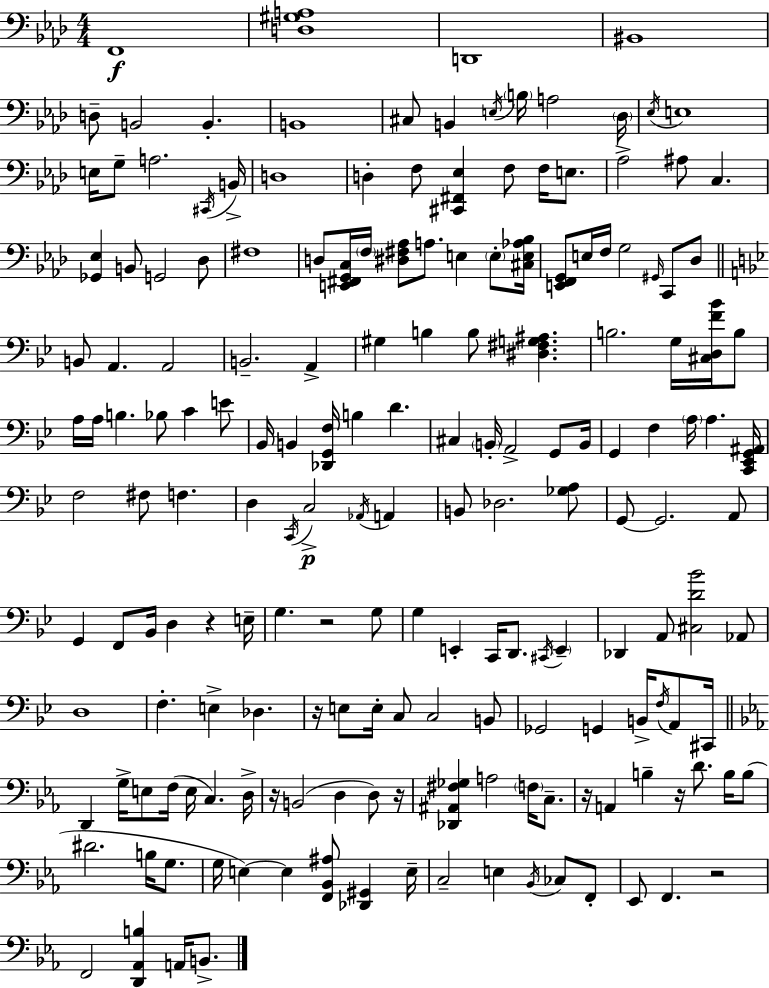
F2/w [D3,G#3,A3]/w D2/w B#2/w D3/e B2/h B2/q. B2/w C#3/e B2/q {E3/s} B3/s A3/h Db3/s {Eb3/s} E3/w E3/s G3/e A3/h. {C#2/s} B2/s D3/w D3/q F3/e [C#2,F#2,Eb3]/q F3/e F3/s E3/e. Ab3/h A#3/e C3/q. [Gb2,Eb3]/q B2/e G2/h Db3/e F#3/w D3/e [E2,F#2,G2,C3]/s F3/s [D#3,F#3,Ab3]/e A3/e. E3/q E3/e [C#3,E3,Ab3,Bb3]/s [E2,F2,G2]/e E3/s F3/s G3/h {G#2/s} C2/e Db3/e B2/e A2/q. A2/h B2/h. A2/q G#3/q B3/q B3/e [D#3,F#3,G3,A#3]/q. B3/h. G3/s [C#3,D3,F4,Bb4]/s B3/e A3/s A3/s B3/q. Bb3/e C4/q E4/e Bb2/s B2/q [Db2,G2,F3]/s B3/q D4/q. C#3/q B2/s A2/h G2/e B2/s G2/q F3/q A3/s A3/q. [C2,Eb2,G2,A#2]/s F3/h F#3/e F3/q. D3/q {C2/s} C3/h {Ab2/s} A2/q B2/e Db3/h. [Gb3,A3]/e G2/e G2/h. A2/e G2/q F2/e Bb2/s D3/q R/q E3/s G3/q. R/h G3/e G3/q E2/q C2/s D2/e. {C#2/s} E2/q Db2/q A2/e [C#3,D4,Bb4]/h Ab2/e D3/w F3/q. E3/q Db3/q. R/s E3/e E3/s C3/e C3/h B2/e Gb2/h G2/q B2/s {F3/s} A2/e C#2/s D2/q G3/s E3/e F3/s E3/s C3/q. D3/s R/s B2/h D3/q D3/e R/s [Db2,A#2,F#3,Gb3]/q A3/h F3/s C3/e. R/s A2/q B3/q R/s D4/e. B3/s B3/e D#4/h. B3/s G3/e. G3/s E3/q E3/q [F2,Bb2,A#3]/e [Db2,G#2]/q E3/s C3/h E3/q {Bb2/s} Cb3/e F2/e Eb2/e F2/q. R/h F2/h [D2,Ab2,B3]/q A2/s B2/e.